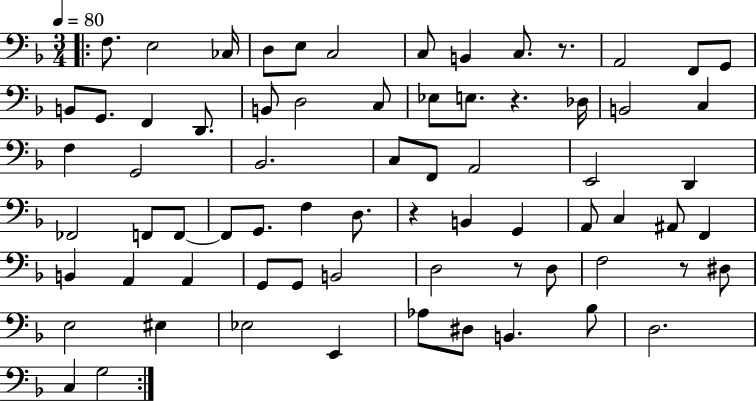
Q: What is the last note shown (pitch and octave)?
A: G3